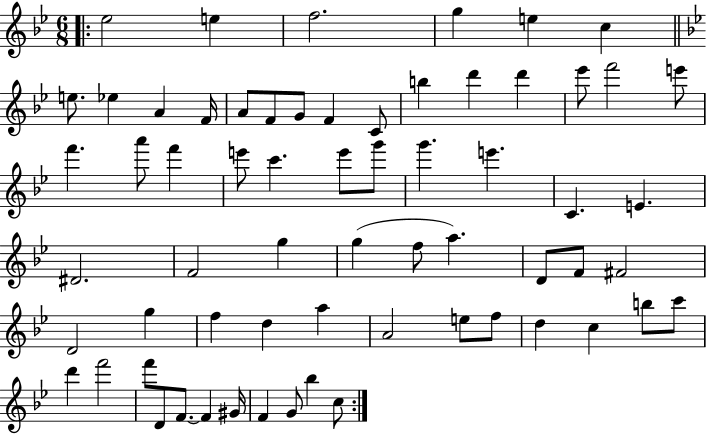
X:1
T:
M:6/8
L:1/8
K:Bb
|: e4 =e2 | f6 | g2 =e2 c2 ||
K:Bb
=e3/2 _e2 A2 F/2 | A F G F2 C | =b2 d'2 d'2 | e' f'4 =e' |
f'3 a' f'2 | =e' c'3 =e' g' | g'3 =e'3 | C3 =E3 |
^D6 | F4 g2 | (g2 f a3) | D F ^F4 |
D4 g2 | f2 d2 a2 | A4 =e f | d2 c2 =b c' |
d'2 f'4 | f' D F3/2- F2 ^G/2 | F2 G b2 c :|